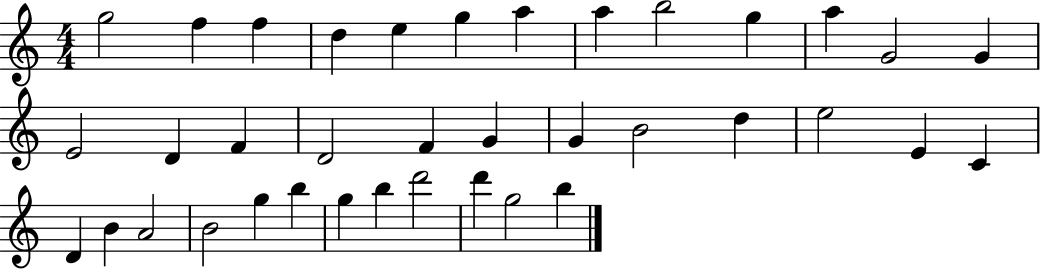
G5/h F5/q F5/q D5/q E5/q G5/q A5/q A5/q B5/h G5/q A5/q G4/h G4/q E4/h D4/q F4/q D4/h F4/q G4/q G4/q B4/h D5/q E5/h E4/q C4/q D4/q B4/q A4/h B4/h G5/q B5/q G5/q B5/q D6/h D6/q G5/h B5/q